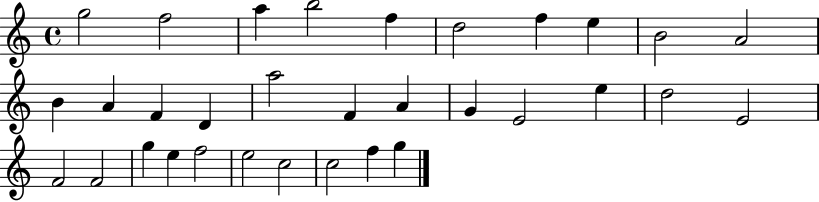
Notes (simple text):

G5/h F5/h A5/q B5/h F5/q D5/h F5/q E5/q B4/h A4/h B4/q A4/q F4/q D4/q A5/h F4/q A4/q G4/q E4/h E5/q D5/h E4/h F4/h F4/h G5/q E5/q F5/h E5/h C5/h C5/h F5/q G5/q